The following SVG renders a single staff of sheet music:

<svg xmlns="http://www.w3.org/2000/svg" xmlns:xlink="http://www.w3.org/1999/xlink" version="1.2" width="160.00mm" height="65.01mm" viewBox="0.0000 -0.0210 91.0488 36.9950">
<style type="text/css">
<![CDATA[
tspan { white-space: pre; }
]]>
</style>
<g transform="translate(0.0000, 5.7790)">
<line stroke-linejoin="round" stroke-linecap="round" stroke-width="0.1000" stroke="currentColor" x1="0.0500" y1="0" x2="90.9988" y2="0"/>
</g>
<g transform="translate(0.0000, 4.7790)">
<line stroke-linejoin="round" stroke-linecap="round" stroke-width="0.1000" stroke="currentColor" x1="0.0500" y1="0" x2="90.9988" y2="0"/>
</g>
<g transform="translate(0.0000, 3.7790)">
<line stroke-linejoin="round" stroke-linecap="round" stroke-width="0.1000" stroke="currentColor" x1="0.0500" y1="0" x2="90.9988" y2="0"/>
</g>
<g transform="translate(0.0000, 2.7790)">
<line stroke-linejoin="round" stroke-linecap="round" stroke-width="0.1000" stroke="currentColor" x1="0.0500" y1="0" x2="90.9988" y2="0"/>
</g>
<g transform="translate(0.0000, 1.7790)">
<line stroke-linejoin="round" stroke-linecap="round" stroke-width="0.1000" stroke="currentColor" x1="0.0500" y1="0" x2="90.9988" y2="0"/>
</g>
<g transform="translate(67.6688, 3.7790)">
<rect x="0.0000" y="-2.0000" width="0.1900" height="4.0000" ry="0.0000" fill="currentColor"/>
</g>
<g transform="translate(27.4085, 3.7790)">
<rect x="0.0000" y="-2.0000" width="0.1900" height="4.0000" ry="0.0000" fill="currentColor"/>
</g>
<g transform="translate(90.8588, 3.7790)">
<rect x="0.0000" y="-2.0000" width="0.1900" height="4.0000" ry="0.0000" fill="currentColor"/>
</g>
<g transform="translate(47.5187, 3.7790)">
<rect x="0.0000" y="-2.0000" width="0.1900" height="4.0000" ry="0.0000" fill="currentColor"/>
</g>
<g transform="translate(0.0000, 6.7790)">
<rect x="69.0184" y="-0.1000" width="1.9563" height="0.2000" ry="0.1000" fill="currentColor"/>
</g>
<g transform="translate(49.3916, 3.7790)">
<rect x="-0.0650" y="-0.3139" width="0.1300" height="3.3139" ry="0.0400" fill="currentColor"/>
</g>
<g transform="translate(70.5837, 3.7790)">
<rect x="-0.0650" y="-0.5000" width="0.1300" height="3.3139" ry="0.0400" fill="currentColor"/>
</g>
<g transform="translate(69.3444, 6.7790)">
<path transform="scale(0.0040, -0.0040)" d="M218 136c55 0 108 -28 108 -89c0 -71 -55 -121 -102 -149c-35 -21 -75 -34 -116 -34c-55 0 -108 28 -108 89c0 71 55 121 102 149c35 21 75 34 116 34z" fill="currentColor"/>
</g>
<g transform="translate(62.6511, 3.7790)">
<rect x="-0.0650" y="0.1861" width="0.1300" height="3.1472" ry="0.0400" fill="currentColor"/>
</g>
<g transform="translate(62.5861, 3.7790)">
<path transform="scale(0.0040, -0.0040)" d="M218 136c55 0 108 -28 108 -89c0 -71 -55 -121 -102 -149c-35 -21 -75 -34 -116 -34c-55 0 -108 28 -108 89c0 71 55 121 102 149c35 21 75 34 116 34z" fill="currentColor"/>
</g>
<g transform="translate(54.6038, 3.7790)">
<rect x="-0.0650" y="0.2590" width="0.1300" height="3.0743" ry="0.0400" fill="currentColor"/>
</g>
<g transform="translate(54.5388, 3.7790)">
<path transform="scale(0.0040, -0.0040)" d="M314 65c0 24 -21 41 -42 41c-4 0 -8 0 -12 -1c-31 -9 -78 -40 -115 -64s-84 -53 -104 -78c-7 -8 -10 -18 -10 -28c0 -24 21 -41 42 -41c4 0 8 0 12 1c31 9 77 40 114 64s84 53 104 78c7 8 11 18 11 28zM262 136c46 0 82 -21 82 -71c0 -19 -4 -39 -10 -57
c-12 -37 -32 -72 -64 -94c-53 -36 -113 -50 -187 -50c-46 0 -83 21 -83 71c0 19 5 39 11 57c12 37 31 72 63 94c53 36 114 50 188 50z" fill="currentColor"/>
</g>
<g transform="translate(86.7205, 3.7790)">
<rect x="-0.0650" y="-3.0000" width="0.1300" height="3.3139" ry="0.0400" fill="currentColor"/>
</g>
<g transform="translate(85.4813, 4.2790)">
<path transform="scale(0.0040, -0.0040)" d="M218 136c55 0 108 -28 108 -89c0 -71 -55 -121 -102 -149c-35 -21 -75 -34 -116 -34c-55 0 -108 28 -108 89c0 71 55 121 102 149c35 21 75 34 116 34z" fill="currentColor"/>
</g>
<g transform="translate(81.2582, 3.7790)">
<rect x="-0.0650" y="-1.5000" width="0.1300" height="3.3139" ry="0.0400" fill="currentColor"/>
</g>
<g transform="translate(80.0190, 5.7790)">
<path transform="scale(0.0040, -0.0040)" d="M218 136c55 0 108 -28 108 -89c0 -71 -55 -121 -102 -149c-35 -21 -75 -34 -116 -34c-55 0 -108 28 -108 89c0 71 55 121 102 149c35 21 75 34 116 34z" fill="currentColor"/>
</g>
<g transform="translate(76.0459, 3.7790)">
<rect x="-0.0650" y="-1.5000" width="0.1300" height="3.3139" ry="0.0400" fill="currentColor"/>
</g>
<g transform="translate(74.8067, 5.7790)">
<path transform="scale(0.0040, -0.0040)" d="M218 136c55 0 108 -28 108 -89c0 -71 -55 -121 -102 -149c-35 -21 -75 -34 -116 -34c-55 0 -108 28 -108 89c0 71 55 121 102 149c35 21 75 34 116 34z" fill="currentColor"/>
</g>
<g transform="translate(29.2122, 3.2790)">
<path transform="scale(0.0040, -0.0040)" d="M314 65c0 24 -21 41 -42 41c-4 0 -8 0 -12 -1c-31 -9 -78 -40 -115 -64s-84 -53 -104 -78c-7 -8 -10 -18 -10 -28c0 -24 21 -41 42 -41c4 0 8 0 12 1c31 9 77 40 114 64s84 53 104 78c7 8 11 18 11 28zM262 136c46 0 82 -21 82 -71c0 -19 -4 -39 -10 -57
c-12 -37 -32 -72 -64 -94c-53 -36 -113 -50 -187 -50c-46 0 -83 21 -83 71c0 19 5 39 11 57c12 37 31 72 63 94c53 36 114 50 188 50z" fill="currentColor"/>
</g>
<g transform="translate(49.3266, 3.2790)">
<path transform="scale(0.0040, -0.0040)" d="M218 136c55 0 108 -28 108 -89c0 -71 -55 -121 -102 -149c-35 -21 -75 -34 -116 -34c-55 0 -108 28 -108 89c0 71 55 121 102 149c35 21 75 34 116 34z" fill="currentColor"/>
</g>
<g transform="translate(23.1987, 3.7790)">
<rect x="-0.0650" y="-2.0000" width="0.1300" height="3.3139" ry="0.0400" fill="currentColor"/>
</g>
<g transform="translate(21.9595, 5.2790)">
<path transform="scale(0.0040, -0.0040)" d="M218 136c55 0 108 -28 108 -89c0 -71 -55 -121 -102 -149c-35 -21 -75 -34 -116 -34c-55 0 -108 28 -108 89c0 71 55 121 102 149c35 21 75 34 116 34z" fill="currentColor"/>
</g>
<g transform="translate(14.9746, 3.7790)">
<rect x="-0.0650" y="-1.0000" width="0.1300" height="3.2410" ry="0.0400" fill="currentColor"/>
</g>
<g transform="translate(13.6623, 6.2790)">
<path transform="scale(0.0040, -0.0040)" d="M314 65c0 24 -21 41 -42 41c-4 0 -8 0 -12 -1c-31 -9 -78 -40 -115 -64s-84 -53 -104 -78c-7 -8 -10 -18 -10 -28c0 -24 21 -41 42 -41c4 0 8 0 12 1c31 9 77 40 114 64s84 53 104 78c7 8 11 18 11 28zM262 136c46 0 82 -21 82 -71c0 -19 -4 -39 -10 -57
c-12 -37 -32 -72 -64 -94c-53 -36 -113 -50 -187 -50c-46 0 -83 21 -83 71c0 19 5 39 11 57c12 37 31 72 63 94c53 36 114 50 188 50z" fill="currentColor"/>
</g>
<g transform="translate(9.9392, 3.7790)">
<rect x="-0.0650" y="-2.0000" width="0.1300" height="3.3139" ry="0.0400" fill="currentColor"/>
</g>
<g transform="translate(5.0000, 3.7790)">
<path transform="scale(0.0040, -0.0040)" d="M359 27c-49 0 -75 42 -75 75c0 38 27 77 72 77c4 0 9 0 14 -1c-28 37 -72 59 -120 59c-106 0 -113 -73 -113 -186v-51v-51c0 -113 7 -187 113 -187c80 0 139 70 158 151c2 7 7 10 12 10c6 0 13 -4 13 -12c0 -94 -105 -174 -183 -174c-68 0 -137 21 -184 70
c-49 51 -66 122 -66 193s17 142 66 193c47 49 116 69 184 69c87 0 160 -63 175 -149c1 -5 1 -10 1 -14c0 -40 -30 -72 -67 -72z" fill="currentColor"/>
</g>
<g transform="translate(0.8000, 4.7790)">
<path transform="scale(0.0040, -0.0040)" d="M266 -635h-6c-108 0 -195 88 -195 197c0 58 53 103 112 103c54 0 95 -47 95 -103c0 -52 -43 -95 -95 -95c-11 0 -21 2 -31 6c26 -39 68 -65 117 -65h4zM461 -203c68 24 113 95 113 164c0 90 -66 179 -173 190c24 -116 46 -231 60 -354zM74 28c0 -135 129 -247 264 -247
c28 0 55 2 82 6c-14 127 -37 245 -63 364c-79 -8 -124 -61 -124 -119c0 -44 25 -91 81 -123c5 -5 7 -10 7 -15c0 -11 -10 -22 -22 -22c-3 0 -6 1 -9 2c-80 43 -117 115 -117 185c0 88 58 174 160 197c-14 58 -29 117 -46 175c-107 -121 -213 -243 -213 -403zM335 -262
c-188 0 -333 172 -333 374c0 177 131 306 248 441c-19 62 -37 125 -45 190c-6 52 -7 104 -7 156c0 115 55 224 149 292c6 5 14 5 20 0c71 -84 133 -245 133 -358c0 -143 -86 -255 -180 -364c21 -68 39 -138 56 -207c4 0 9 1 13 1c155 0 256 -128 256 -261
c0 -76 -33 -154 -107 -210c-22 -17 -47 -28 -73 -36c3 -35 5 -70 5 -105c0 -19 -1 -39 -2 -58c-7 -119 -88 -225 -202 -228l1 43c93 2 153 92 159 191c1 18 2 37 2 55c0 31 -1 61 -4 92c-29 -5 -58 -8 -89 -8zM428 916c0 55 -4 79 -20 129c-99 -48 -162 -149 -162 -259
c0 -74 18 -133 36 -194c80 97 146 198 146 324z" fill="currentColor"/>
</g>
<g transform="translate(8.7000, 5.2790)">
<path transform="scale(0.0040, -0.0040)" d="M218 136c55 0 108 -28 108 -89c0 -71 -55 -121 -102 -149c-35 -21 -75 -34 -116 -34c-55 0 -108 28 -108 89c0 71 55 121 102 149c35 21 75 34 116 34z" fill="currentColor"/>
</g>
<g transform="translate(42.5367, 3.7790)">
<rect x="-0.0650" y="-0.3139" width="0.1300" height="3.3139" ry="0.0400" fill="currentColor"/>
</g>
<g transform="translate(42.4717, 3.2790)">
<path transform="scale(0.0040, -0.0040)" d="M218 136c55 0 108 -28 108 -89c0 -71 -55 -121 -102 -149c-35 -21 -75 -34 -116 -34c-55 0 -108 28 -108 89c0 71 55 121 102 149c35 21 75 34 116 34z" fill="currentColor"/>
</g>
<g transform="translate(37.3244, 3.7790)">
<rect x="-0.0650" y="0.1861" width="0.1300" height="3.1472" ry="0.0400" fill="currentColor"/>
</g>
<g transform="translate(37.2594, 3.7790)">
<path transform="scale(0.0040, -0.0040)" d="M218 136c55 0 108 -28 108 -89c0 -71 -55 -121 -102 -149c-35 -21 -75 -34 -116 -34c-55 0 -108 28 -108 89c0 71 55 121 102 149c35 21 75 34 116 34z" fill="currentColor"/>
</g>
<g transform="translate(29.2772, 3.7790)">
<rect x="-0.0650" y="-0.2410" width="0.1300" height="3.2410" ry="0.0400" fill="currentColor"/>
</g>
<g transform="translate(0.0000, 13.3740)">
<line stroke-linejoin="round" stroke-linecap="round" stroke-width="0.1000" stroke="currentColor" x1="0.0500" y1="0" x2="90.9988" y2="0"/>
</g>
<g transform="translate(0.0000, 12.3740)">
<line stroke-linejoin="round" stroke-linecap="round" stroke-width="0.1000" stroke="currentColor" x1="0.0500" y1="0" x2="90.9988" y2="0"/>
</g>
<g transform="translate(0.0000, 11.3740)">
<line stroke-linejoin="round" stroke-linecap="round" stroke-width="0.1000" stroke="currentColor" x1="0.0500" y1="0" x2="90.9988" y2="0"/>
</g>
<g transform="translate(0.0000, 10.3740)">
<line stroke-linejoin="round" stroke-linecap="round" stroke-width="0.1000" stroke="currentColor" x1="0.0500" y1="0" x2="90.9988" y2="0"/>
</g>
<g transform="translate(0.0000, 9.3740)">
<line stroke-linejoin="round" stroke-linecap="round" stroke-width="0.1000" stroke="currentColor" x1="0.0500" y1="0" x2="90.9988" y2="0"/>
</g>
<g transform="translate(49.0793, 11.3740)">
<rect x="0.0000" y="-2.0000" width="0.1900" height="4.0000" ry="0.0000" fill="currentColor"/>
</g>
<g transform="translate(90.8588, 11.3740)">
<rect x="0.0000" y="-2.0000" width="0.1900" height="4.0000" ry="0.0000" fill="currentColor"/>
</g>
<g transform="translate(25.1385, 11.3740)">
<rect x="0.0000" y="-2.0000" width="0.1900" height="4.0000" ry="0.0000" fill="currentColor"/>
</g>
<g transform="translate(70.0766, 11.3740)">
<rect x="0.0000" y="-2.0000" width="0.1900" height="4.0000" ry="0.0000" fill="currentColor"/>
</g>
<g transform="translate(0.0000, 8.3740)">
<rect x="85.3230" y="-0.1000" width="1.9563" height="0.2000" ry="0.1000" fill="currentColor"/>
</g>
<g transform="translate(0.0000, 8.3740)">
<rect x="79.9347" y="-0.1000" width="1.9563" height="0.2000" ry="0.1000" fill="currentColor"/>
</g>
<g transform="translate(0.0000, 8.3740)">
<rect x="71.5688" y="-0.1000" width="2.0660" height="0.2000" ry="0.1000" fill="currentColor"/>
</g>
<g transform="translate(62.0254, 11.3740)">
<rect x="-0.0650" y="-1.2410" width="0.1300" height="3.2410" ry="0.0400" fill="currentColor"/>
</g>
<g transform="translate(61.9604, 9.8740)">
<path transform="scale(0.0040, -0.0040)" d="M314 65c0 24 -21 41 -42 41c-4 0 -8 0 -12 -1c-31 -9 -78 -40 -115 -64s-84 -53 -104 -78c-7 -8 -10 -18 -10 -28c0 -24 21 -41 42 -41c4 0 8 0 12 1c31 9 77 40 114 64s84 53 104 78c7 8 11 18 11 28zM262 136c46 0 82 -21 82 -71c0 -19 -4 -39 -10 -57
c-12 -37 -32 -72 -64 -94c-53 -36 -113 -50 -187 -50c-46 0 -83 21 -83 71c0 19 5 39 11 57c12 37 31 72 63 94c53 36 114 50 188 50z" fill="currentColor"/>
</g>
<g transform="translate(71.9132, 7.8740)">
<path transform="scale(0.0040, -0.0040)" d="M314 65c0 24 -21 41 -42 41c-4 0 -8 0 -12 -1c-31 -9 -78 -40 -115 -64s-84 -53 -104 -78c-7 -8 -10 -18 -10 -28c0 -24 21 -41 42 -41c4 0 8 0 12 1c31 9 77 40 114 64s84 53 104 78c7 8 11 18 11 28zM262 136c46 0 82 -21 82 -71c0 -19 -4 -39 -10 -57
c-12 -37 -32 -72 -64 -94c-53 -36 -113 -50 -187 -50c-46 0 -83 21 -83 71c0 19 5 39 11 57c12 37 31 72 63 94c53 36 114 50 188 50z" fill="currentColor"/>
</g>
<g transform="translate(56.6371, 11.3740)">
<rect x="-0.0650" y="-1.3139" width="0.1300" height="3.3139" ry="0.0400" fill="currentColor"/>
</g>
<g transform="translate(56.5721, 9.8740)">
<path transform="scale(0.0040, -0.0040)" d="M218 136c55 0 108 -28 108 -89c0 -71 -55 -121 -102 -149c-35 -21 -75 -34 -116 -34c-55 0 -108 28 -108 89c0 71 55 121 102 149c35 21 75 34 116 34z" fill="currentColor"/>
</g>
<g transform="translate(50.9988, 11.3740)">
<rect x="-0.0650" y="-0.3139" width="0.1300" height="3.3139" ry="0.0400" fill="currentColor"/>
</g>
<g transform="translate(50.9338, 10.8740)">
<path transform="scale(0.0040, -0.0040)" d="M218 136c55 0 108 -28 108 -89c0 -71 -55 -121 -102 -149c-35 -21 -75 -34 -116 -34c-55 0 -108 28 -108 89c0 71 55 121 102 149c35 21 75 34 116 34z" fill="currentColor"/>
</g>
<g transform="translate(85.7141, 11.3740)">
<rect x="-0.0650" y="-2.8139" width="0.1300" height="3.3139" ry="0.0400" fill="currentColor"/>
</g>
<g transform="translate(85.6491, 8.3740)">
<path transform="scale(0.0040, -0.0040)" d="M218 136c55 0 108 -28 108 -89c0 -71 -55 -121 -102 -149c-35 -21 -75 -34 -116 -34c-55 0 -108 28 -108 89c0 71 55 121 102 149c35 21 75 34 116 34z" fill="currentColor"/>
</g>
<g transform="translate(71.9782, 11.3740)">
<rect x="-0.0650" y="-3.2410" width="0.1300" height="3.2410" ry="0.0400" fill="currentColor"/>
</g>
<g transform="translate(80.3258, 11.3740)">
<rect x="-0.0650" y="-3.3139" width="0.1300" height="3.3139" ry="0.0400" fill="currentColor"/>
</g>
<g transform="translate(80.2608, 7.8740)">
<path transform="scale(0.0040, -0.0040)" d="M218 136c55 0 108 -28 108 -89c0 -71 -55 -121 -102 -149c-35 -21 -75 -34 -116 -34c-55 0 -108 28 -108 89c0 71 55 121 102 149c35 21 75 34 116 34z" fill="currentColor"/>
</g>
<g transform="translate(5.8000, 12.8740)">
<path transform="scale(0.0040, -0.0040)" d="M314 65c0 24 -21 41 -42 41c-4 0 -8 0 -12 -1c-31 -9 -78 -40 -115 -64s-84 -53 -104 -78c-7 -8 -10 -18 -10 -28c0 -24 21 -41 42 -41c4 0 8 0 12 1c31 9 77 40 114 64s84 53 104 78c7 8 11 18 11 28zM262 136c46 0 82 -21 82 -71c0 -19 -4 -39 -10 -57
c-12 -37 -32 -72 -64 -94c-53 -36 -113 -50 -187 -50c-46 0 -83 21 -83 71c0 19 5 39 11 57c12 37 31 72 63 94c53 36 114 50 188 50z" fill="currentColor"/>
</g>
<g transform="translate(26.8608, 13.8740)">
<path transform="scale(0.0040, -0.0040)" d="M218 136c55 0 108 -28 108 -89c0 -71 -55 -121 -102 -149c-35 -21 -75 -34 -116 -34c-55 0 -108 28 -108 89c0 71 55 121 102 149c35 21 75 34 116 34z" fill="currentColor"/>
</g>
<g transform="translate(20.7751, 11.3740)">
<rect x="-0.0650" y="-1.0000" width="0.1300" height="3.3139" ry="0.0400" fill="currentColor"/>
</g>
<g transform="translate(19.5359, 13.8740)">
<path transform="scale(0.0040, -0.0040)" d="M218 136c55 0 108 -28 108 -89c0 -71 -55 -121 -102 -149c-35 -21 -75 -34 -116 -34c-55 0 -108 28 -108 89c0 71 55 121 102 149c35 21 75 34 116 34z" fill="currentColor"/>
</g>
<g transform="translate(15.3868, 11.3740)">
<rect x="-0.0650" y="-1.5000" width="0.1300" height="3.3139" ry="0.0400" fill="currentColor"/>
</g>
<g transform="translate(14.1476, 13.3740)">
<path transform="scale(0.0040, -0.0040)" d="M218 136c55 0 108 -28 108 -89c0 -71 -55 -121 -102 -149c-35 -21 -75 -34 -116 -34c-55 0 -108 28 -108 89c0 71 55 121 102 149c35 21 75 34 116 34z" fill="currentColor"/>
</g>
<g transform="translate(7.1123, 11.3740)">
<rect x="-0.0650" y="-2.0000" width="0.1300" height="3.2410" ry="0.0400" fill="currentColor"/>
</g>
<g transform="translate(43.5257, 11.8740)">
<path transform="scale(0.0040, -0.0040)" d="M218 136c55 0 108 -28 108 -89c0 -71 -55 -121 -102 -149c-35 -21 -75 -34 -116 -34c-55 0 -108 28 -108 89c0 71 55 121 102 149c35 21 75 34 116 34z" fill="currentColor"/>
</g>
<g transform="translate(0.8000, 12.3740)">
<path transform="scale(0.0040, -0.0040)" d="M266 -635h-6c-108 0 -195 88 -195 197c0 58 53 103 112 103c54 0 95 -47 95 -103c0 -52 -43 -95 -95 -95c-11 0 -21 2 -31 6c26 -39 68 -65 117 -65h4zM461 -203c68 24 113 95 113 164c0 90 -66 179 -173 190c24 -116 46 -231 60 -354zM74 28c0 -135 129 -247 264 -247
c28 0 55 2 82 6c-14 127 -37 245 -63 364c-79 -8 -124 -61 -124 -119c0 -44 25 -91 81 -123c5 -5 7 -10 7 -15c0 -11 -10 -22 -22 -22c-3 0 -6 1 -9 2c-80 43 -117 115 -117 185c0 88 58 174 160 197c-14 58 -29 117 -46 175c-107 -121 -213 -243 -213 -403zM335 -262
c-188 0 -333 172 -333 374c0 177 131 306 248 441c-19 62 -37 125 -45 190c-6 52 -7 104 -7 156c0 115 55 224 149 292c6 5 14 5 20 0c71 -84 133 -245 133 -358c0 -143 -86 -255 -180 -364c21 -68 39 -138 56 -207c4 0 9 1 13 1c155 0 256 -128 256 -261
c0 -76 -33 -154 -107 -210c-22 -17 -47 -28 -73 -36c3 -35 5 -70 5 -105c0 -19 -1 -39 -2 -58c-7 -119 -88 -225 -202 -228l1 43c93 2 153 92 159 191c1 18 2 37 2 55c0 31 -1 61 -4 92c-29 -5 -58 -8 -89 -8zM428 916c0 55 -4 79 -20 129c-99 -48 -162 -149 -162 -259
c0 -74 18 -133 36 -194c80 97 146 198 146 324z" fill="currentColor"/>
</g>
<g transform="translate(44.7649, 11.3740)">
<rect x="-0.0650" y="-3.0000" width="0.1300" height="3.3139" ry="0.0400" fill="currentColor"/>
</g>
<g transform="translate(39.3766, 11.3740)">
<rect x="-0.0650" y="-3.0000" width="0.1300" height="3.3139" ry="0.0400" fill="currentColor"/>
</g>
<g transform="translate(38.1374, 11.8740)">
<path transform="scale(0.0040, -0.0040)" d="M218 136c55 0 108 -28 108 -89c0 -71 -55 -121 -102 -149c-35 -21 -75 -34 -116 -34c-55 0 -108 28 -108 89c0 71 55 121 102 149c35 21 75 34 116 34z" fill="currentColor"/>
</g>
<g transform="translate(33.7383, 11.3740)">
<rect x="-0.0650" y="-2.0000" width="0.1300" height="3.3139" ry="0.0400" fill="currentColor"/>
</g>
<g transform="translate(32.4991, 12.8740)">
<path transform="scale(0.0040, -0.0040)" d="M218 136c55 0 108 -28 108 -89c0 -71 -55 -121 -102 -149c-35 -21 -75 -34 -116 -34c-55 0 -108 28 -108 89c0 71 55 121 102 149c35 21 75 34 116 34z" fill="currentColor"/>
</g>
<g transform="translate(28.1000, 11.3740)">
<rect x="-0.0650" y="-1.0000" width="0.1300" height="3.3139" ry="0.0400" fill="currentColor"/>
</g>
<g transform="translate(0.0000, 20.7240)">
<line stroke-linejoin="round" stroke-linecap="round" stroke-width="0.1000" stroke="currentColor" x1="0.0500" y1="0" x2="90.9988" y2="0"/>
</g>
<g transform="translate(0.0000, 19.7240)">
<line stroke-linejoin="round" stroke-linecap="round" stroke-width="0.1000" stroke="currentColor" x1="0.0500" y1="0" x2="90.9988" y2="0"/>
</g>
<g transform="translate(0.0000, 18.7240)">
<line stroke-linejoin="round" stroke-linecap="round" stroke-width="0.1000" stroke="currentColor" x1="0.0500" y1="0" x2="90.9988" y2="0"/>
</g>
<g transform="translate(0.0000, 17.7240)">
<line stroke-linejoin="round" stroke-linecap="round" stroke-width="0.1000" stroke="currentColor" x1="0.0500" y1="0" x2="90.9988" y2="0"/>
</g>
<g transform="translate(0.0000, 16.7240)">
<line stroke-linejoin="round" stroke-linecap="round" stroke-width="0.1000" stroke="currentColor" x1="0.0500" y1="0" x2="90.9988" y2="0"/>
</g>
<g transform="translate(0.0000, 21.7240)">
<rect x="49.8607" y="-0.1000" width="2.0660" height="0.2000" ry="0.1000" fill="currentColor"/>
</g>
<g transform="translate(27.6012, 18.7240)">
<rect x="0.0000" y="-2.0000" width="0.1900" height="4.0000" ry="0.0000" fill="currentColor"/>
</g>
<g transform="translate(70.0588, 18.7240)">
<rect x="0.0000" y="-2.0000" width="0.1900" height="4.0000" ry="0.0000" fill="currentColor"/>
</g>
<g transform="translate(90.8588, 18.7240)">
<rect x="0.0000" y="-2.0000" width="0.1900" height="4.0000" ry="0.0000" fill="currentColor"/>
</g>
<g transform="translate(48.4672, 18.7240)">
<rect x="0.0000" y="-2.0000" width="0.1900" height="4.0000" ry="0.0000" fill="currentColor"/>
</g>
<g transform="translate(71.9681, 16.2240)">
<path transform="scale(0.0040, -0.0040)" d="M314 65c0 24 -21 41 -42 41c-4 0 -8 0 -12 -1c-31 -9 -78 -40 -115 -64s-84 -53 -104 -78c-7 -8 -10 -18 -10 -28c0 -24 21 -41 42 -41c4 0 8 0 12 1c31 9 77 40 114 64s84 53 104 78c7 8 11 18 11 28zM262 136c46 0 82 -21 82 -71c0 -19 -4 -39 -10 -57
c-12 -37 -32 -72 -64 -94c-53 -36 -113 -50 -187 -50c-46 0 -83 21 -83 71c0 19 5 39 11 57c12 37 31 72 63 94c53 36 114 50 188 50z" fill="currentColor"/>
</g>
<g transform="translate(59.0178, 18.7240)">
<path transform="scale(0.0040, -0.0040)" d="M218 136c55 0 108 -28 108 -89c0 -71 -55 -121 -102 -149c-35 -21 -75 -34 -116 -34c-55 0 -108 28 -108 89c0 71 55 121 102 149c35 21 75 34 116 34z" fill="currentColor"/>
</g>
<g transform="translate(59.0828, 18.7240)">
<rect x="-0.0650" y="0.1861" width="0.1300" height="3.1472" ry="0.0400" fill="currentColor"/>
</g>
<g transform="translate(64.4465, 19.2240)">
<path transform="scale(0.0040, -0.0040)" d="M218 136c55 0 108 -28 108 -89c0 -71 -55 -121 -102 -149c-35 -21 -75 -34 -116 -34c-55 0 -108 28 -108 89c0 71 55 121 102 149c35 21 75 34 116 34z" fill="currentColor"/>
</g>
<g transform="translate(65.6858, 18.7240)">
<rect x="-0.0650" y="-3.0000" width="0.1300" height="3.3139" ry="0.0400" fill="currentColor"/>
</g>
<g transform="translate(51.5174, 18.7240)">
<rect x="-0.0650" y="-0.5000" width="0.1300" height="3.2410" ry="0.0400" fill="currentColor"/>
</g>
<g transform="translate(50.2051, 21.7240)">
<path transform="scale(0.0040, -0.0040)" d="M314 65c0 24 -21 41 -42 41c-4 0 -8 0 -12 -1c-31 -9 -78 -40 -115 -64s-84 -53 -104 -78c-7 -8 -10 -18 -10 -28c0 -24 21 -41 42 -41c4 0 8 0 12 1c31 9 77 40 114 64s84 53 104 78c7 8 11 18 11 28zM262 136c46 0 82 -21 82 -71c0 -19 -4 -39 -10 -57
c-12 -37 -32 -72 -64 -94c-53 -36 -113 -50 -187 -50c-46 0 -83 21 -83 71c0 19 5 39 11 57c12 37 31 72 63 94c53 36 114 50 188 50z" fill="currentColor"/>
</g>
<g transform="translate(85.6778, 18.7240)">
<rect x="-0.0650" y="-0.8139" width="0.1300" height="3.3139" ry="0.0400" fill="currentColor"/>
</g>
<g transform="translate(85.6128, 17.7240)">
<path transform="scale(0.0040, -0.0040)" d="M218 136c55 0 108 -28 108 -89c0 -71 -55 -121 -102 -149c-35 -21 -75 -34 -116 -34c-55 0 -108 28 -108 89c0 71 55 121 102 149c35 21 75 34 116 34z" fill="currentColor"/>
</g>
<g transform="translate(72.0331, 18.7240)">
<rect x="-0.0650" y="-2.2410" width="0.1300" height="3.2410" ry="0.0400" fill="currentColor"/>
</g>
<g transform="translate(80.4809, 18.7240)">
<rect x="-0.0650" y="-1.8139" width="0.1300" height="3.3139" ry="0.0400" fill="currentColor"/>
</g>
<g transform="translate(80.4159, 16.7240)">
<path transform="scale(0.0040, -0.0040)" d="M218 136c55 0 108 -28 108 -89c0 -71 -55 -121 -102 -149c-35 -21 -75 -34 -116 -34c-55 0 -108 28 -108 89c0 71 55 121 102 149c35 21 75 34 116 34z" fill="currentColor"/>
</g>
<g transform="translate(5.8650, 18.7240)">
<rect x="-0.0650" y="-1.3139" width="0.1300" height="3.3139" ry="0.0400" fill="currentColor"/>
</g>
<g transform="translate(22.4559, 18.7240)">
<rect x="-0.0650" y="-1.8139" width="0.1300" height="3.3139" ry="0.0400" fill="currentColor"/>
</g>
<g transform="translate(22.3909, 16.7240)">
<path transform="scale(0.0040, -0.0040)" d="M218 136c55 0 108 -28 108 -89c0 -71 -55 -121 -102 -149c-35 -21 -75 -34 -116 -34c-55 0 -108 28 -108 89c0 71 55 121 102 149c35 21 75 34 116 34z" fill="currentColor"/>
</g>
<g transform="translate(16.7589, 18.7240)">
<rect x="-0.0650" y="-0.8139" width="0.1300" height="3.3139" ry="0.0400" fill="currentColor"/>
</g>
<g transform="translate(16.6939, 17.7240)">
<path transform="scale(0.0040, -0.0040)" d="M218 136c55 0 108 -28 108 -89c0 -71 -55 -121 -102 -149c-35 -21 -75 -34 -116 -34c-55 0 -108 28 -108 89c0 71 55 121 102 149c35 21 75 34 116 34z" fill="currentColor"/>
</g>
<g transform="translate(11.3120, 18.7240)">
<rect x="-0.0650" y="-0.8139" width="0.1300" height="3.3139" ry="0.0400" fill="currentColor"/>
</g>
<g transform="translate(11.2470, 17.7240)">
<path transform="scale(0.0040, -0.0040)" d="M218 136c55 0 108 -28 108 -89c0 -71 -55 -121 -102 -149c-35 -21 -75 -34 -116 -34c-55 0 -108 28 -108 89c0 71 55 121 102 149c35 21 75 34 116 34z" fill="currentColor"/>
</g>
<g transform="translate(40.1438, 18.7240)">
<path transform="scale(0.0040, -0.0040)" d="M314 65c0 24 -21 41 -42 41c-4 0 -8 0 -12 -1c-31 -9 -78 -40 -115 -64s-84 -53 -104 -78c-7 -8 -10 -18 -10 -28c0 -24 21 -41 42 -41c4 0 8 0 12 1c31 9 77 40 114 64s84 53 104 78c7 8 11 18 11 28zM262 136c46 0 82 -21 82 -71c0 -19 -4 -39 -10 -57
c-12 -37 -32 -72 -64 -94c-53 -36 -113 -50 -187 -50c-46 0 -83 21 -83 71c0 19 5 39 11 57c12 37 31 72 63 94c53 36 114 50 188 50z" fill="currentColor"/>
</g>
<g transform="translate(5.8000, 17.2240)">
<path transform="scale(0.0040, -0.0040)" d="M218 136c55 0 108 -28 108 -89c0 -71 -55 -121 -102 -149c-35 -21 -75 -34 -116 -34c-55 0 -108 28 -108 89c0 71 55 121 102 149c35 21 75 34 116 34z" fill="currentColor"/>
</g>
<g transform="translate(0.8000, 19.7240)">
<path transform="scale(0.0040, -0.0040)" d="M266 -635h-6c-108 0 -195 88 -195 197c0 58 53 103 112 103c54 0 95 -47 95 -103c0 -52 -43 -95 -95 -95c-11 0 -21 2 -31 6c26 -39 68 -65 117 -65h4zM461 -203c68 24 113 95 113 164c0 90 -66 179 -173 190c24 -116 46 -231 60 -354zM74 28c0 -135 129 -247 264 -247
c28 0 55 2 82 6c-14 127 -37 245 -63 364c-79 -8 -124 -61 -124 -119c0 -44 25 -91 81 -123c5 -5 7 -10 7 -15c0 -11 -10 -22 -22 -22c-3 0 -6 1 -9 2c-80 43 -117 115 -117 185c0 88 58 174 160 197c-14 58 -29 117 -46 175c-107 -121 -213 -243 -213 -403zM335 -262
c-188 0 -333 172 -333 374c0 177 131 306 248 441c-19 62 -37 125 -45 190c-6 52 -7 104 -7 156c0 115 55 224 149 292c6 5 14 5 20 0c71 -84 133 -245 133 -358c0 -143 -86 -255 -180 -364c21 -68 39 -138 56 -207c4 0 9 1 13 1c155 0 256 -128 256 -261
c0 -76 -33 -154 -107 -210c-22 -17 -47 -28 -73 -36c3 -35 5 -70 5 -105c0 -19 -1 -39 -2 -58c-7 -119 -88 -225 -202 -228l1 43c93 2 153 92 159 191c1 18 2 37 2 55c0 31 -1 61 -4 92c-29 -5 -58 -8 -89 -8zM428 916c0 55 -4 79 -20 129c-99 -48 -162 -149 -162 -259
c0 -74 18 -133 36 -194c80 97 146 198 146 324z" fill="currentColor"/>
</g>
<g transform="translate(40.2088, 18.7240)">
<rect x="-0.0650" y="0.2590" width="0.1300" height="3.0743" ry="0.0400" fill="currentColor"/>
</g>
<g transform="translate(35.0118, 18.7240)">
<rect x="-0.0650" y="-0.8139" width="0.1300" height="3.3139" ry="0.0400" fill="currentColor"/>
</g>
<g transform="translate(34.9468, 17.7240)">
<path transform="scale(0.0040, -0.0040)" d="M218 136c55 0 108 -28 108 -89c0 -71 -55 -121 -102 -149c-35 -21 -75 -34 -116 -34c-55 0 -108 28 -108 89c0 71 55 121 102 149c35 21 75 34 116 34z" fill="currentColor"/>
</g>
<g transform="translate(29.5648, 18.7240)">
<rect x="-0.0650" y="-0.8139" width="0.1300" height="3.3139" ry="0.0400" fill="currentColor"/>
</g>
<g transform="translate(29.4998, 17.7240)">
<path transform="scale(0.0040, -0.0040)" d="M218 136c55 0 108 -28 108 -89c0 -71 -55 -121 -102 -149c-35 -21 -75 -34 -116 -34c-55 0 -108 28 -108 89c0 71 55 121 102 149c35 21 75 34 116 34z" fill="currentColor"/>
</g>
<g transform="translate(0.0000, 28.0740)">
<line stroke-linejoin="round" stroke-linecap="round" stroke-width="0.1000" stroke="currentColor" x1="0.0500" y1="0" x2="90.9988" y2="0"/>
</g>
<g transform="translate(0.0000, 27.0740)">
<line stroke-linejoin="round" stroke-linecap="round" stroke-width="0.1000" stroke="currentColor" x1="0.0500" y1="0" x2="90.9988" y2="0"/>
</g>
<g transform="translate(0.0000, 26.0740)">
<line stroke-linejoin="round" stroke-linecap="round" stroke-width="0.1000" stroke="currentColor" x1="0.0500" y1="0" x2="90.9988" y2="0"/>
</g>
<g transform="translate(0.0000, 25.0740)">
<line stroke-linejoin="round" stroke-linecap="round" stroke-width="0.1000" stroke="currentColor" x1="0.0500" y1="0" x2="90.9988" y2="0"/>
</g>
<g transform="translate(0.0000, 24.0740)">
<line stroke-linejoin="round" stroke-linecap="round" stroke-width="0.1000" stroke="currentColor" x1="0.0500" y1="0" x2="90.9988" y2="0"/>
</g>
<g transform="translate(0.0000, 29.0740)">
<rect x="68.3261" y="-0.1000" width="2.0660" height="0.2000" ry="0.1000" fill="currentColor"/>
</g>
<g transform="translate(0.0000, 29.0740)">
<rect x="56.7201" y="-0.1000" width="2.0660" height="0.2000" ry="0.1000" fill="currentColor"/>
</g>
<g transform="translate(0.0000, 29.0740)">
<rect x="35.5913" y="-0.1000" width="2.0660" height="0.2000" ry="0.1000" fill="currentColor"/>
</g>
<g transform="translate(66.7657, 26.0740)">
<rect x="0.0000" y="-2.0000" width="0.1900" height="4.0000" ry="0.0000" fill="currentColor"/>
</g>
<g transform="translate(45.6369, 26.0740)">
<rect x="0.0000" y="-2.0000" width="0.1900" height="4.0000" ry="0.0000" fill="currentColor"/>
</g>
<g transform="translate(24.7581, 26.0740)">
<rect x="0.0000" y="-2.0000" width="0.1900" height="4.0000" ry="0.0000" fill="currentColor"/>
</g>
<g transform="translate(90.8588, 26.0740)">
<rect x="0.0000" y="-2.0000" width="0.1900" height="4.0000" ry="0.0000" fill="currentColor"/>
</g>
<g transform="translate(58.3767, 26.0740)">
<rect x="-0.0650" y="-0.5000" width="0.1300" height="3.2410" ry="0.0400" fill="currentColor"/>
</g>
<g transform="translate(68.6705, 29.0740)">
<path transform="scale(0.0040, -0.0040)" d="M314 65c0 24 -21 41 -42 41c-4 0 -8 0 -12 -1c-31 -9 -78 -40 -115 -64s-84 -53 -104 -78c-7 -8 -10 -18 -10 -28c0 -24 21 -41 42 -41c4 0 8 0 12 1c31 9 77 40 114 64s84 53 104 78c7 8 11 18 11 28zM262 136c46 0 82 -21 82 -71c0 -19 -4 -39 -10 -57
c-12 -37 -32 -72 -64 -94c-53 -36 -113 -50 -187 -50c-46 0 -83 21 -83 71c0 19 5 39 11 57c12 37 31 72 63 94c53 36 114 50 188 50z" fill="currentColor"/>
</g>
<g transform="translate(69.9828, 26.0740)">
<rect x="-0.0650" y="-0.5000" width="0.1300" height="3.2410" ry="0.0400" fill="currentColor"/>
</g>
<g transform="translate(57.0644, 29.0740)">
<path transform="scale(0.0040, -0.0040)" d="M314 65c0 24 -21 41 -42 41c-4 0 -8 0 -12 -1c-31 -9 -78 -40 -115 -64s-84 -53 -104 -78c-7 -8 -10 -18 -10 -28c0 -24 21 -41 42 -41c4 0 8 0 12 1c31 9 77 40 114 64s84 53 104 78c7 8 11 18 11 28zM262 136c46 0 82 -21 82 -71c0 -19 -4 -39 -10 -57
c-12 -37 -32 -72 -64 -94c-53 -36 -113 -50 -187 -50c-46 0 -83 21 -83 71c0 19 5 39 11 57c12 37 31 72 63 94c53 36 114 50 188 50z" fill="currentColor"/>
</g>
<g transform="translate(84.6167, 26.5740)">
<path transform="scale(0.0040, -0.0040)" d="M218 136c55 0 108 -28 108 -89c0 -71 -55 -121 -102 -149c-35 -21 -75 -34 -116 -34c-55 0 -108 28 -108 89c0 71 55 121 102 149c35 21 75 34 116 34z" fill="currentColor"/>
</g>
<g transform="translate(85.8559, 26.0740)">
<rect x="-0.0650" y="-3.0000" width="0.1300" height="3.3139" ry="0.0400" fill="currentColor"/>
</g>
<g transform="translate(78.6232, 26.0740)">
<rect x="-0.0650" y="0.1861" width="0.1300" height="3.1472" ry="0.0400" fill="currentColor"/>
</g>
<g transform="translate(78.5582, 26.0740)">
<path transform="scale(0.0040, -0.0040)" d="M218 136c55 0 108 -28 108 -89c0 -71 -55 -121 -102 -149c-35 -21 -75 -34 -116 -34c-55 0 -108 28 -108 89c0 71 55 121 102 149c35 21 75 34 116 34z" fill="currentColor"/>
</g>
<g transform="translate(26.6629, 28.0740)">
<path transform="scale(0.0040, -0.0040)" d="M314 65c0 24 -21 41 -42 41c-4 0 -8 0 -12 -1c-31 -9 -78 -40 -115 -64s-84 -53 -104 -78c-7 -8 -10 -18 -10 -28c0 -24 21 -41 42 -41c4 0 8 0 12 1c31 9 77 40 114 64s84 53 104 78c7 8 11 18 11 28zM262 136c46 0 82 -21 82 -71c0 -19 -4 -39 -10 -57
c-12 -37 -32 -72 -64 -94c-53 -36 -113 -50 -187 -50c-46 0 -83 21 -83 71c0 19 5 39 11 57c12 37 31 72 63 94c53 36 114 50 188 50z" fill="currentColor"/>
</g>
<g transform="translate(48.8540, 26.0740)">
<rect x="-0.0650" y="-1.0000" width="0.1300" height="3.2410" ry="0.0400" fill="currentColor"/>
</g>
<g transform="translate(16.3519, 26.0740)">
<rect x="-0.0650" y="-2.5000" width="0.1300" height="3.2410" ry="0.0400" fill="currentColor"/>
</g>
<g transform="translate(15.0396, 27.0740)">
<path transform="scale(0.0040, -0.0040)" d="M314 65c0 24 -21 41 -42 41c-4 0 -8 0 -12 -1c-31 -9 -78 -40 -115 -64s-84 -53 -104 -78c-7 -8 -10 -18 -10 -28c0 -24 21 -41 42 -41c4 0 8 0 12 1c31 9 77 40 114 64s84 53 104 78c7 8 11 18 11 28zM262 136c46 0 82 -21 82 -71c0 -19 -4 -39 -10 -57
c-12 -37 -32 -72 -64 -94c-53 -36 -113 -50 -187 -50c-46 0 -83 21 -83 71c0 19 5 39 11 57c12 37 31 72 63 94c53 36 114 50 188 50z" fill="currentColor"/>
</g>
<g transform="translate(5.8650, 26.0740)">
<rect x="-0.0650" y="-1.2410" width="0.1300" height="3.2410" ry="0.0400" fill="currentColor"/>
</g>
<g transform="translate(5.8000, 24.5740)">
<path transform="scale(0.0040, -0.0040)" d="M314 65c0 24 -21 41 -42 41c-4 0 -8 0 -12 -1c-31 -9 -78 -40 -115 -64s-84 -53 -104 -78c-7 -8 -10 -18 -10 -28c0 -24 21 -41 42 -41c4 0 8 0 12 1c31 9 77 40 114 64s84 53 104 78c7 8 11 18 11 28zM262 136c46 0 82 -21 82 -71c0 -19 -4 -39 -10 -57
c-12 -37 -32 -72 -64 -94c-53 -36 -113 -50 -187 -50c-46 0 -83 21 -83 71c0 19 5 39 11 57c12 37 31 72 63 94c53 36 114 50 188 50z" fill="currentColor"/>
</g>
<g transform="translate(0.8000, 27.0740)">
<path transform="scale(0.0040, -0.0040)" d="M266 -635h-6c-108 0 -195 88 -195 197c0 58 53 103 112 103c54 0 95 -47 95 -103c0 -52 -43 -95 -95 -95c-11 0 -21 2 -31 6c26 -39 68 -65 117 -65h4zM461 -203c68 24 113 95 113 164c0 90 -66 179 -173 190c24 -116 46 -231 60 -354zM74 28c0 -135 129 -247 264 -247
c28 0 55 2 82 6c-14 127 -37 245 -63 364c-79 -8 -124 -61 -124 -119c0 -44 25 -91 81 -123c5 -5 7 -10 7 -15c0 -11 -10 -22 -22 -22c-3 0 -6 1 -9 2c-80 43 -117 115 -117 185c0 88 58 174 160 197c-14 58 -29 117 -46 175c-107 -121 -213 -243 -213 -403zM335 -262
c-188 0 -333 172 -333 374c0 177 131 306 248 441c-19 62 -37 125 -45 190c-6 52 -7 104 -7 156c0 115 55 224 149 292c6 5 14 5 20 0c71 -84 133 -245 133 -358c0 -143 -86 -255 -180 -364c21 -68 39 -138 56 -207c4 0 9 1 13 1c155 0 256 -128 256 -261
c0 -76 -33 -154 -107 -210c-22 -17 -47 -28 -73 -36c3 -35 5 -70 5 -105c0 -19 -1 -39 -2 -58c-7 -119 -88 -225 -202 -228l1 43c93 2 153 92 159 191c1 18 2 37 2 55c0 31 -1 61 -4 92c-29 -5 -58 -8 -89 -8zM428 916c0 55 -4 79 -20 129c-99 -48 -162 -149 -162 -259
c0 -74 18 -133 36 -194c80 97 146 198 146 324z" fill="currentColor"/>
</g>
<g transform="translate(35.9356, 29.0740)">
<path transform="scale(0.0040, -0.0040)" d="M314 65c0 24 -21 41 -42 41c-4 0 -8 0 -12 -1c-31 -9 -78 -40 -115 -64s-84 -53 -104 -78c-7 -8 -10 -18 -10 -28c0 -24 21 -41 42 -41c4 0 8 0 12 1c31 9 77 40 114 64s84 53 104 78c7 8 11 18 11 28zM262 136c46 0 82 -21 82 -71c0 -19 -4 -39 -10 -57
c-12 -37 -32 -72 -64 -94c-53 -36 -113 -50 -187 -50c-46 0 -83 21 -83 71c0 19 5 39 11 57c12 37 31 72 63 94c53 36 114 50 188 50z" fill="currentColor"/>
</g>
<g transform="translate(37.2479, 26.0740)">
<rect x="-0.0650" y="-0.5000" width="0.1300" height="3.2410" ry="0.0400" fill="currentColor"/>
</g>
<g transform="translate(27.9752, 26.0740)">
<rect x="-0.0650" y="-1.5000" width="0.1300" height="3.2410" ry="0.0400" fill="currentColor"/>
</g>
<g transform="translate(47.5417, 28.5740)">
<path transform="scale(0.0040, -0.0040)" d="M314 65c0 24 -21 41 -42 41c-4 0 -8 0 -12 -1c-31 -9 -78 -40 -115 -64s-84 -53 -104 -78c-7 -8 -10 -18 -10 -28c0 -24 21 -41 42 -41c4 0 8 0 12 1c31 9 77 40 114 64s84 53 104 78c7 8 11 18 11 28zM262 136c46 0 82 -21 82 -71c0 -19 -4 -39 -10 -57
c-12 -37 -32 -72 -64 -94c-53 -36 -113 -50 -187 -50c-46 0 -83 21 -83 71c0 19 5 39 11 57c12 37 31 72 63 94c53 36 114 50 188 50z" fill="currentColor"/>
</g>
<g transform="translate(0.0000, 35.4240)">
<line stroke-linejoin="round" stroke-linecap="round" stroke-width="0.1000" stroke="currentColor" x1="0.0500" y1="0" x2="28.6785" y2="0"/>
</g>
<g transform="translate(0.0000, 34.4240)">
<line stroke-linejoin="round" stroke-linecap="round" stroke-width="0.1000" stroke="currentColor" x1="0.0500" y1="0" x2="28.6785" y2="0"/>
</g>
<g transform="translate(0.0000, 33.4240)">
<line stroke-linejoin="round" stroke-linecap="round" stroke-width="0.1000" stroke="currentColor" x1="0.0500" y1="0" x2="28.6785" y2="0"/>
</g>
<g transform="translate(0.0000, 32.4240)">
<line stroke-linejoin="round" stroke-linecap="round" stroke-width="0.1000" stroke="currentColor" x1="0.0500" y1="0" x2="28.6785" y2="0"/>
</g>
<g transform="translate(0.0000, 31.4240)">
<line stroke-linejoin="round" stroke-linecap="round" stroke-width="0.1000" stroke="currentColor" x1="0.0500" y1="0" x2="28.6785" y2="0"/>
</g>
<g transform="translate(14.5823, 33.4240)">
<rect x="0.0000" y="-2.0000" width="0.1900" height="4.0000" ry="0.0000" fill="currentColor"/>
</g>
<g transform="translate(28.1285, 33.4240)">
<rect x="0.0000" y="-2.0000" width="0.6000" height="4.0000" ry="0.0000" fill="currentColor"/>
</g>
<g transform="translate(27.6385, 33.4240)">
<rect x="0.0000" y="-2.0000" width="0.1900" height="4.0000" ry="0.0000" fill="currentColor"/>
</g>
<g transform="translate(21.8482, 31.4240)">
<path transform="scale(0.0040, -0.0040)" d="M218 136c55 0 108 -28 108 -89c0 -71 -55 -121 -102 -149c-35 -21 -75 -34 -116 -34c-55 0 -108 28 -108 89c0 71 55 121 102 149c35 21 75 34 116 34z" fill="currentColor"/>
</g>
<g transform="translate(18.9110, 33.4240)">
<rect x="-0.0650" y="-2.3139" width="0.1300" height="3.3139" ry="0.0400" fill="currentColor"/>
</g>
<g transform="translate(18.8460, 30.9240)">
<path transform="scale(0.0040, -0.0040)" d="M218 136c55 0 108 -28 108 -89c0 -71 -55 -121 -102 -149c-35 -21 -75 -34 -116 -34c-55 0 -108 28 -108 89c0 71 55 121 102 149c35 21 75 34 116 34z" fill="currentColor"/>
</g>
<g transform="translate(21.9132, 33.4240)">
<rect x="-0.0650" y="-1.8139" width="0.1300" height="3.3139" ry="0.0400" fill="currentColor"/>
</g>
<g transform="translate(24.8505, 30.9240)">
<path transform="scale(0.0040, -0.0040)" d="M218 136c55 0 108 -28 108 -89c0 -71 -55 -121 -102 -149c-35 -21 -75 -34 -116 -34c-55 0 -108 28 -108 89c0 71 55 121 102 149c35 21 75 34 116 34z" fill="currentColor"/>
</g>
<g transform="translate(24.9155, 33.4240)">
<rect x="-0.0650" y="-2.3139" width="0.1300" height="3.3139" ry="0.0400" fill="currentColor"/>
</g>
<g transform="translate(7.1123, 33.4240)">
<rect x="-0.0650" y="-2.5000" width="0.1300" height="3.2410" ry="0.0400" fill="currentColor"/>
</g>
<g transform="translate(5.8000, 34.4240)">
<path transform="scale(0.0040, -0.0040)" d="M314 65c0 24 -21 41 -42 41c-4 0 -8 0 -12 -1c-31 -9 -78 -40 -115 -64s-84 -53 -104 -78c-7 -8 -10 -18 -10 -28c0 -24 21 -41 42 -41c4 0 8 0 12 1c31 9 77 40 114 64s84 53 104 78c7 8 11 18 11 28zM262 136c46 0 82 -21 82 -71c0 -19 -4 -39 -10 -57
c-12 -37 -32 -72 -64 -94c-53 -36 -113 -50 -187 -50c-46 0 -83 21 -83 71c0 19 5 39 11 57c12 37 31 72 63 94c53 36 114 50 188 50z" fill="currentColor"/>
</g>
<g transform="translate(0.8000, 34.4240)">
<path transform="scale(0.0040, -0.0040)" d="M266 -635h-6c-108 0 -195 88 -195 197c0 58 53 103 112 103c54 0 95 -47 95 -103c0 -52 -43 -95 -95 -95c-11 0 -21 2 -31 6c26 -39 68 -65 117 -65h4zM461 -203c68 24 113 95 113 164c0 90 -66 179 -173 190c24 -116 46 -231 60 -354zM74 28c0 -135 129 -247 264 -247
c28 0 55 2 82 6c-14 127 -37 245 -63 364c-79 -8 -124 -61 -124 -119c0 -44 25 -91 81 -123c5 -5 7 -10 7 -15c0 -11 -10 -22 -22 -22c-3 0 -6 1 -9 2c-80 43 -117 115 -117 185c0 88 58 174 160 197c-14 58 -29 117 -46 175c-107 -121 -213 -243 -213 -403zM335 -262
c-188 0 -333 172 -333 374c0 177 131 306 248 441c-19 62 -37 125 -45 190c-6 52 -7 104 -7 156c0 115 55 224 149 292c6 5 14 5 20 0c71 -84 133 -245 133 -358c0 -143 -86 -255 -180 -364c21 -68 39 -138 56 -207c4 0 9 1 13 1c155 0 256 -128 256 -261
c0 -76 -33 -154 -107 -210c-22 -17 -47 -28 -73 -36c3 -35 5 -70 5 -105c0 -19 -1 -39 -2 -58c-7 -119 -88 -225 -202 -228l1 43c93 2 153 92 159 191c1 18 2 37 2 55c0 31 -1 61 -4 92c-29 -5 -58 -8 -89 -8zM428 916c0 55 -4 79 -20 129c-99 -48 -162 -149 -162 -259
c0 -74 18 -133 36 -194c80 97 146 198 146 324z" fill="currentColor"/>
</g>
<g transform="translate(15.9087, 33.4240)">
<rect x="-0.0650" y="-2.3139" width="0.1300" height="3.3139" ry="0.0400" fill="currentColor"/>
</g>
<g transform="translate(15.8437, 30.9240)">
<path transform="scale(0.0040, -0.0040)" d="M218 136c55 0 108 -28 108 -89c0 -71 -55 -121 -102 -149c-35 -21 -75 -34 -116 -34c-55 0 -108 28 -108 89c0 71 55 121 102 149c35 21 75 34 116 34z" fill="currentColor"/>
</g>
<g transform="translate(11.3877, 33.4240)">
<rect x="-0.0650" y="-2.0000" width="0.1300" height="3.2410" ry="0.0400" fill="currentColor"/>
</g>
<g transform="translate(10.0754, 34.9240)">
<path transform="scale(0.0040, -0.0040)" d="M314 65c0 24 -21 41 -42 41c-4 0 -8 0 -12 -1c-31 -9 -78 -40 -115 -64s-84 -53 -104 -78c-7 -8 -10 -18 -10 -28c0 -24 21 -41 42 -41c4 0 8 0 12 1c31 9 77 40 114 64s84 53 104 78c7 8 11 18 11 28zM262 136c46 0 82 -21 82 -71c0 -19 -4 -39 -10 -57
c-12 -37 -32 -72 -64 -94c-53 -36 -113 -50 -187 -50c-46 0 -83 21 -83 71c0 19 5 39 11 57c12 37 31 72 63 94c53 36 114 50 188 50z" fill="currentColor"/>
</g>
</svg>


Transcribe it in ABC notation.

X:1
T:
M:C
L:1/8
K:C
F2 D4 F2 | c4 B2 c2 | c2 B4 B2 | C2 E2 E2 A2 |
F4 E2 D2 | D2 F2 A2 A2 | c2 e2 e4 | b4 b2 a2 |
e2 d2 d2 f2 | d2 d2 B4 | C4 B2 A2 | g4 f2 d2 |
e4 G4 | E4 C4 | D4 C4 | C4 B2 A2 |
G4 F4 | g2 g2 f2 g2 |]